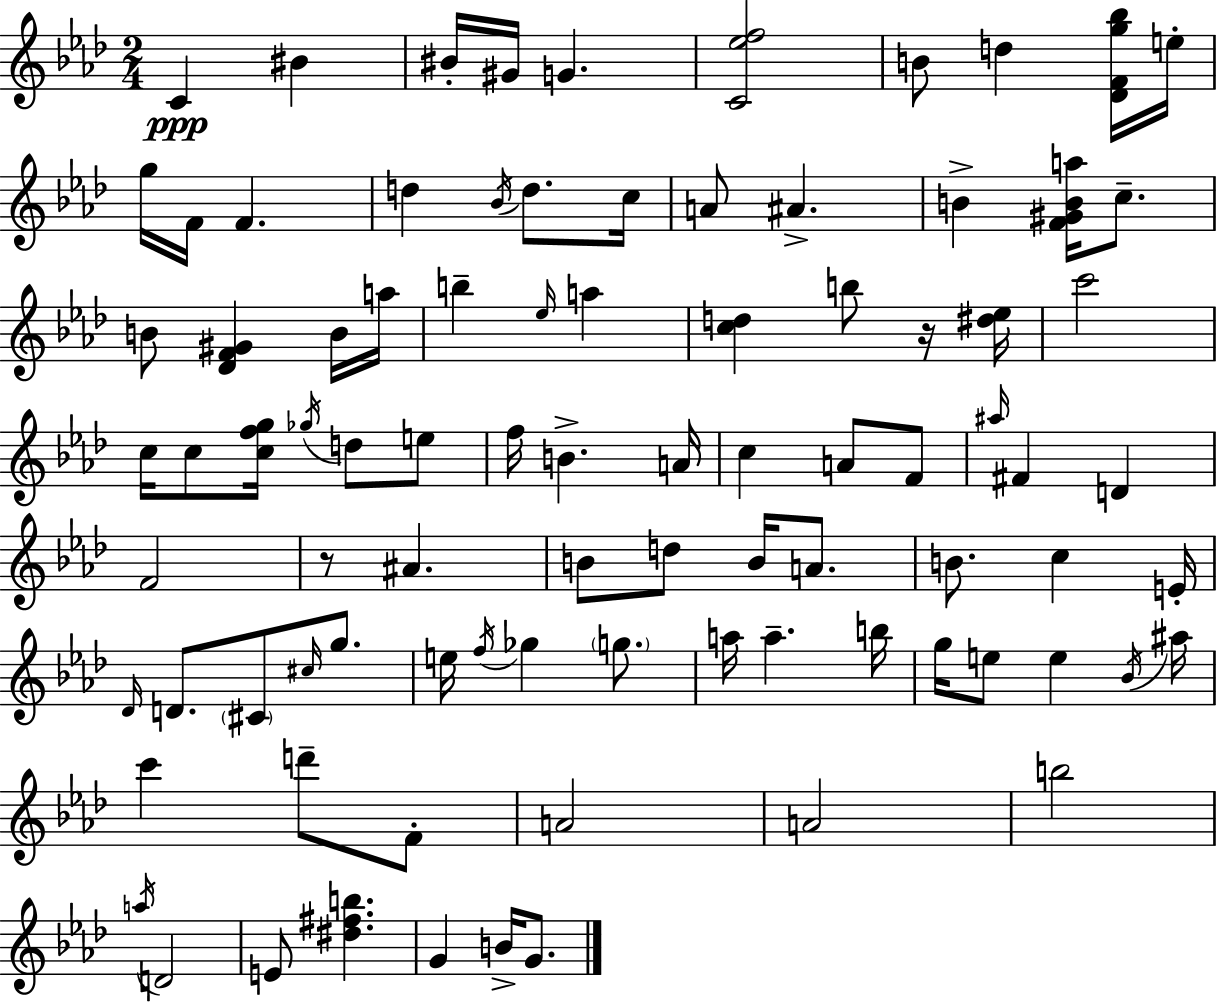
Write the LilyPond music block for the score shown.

{
  \clef treble
  \numericTimeSignature
  \time 2/4
  \key f \minor
  c'4\ppp bis'4 | bis'16-. gis'16 g'4. | <c' ees'' f''>2 | b'8 d''4 <des' f' g'' bes''>16 e''16-. | \break g''16 f'16 f'4. | d''4 \acciaccatura { bes'16 } d''8. c''16 | a'8 ais'4.-> | b'4-> <f' gis' b' a''>16 c''8.-- | \break b'8 <des' f' gis'>4 b'16 a''16 | b''4-- \grace { ees''16 } a''4 | <c'' d''>4 b''8 r16 <dis'' ees''>16 | c'''2 | \break c''16 c''8 <c'' f'' g''>16 \acciaccatura { ges''16 } d''8 e''8 | f''16 b'4.-> a'16 | c''4 a'8 f'8 | \grace { ais''16 } fis'4 d'4 | \break f'2 | r8 ais'4. | b'8 d''8 b'16 a'8. | b'8. c''4 e'16-. | \break \grace { des'16 } d'8. \parenthesize cis'8 \grace { cis''16 } g''8. | e''16 \acciaccatura { f''16 } ges''4 \parenthesize g''8. | a''16 a''4.-- b''16 | g''16 e''8 e''4 \acciaccatura { bes'16 } ais''16 | \break c'''4 d'''8-- f'8-. | a'2 | a'2 | b''2 | \break \acciaccatura { a''16 } d'2 | e'8 <dis'' fis'' b''>4. | g'4 b'16-> g'8. | \bar "|."
}